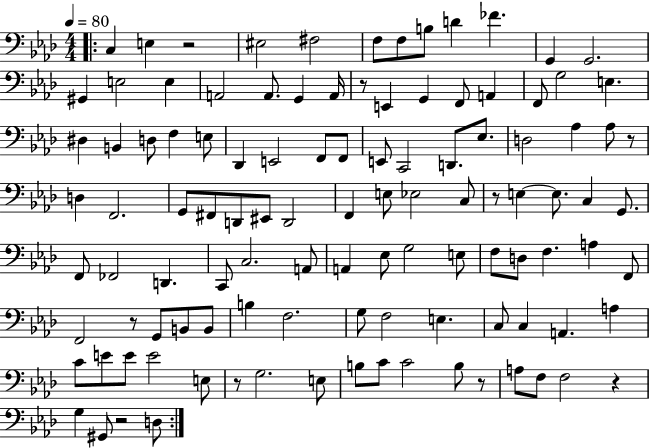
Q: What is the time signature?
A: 4/4